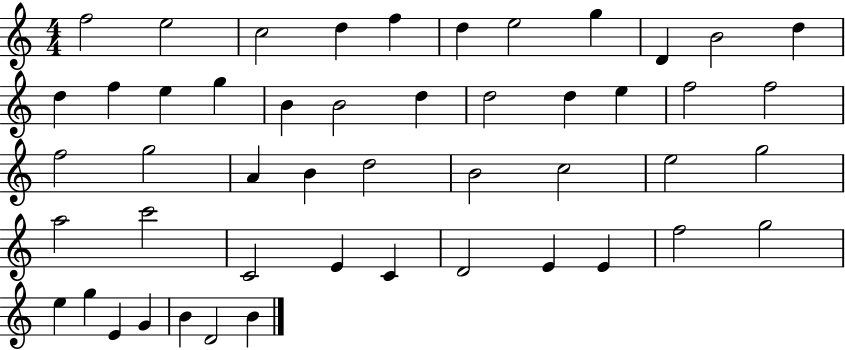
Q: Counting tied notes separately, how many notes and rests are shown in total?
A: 49